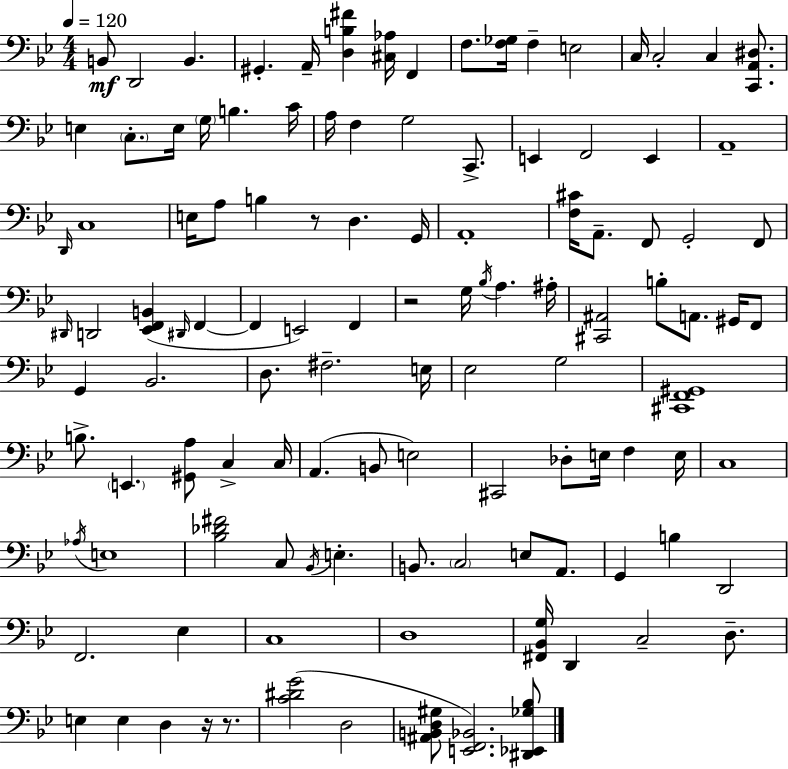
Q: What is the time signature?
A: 4/4